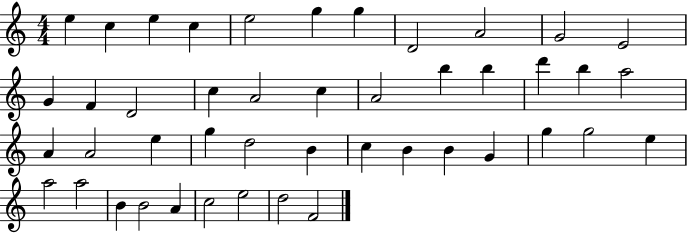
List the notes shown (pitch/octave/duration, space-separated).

E5/q C5/q E5/q C5/q E5/h G5/q G5/q D4/h A4/h G4/h E4/h G4/q F4/q D4/h C5/q A4/h C5/q A4/h B5/q B5/q D6/q B5/q A5/h A4/q A4/h E5/q G5/q D5/h B4/q C5/q B4/q B4/q G4/q G5/q G5/h E5/q A5/h A5/h B4/q B4/h A4/q C5/h E5/h D5/h F4/h